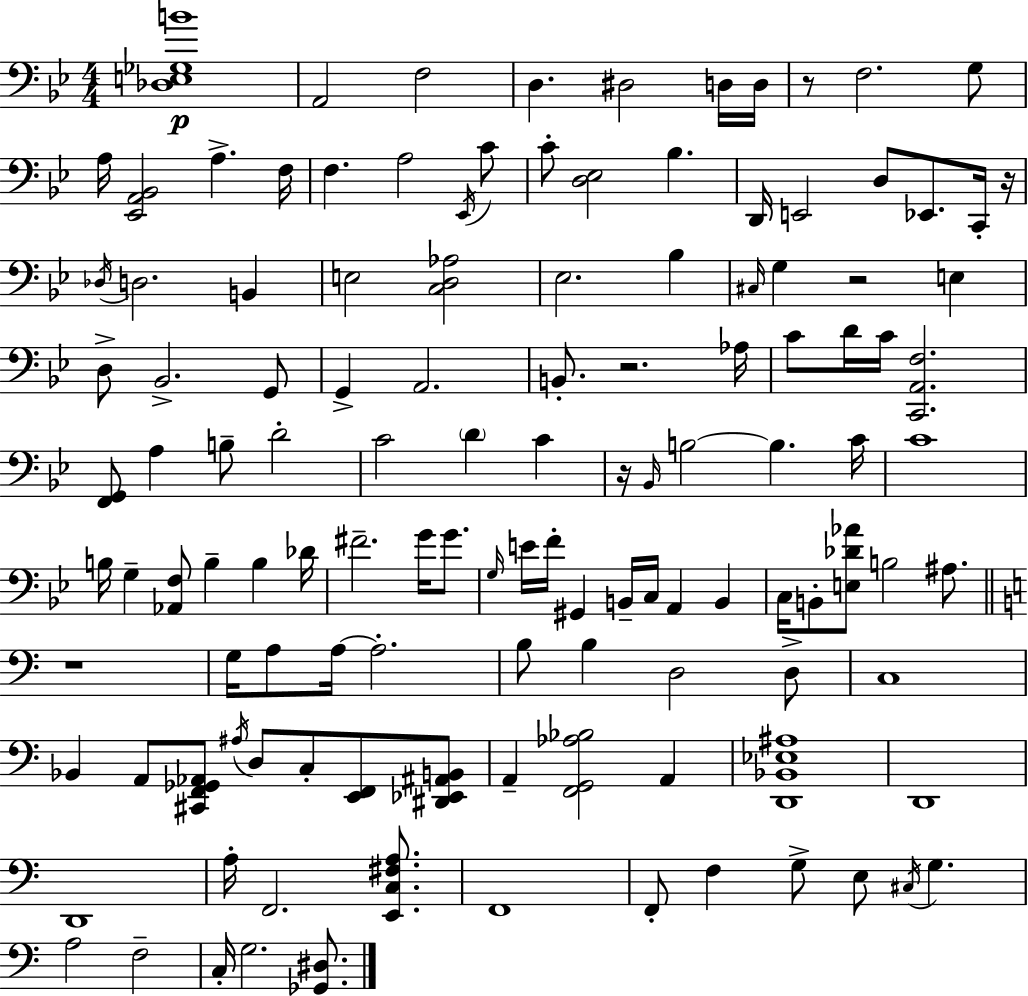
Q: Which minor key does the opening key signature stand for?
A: G minor